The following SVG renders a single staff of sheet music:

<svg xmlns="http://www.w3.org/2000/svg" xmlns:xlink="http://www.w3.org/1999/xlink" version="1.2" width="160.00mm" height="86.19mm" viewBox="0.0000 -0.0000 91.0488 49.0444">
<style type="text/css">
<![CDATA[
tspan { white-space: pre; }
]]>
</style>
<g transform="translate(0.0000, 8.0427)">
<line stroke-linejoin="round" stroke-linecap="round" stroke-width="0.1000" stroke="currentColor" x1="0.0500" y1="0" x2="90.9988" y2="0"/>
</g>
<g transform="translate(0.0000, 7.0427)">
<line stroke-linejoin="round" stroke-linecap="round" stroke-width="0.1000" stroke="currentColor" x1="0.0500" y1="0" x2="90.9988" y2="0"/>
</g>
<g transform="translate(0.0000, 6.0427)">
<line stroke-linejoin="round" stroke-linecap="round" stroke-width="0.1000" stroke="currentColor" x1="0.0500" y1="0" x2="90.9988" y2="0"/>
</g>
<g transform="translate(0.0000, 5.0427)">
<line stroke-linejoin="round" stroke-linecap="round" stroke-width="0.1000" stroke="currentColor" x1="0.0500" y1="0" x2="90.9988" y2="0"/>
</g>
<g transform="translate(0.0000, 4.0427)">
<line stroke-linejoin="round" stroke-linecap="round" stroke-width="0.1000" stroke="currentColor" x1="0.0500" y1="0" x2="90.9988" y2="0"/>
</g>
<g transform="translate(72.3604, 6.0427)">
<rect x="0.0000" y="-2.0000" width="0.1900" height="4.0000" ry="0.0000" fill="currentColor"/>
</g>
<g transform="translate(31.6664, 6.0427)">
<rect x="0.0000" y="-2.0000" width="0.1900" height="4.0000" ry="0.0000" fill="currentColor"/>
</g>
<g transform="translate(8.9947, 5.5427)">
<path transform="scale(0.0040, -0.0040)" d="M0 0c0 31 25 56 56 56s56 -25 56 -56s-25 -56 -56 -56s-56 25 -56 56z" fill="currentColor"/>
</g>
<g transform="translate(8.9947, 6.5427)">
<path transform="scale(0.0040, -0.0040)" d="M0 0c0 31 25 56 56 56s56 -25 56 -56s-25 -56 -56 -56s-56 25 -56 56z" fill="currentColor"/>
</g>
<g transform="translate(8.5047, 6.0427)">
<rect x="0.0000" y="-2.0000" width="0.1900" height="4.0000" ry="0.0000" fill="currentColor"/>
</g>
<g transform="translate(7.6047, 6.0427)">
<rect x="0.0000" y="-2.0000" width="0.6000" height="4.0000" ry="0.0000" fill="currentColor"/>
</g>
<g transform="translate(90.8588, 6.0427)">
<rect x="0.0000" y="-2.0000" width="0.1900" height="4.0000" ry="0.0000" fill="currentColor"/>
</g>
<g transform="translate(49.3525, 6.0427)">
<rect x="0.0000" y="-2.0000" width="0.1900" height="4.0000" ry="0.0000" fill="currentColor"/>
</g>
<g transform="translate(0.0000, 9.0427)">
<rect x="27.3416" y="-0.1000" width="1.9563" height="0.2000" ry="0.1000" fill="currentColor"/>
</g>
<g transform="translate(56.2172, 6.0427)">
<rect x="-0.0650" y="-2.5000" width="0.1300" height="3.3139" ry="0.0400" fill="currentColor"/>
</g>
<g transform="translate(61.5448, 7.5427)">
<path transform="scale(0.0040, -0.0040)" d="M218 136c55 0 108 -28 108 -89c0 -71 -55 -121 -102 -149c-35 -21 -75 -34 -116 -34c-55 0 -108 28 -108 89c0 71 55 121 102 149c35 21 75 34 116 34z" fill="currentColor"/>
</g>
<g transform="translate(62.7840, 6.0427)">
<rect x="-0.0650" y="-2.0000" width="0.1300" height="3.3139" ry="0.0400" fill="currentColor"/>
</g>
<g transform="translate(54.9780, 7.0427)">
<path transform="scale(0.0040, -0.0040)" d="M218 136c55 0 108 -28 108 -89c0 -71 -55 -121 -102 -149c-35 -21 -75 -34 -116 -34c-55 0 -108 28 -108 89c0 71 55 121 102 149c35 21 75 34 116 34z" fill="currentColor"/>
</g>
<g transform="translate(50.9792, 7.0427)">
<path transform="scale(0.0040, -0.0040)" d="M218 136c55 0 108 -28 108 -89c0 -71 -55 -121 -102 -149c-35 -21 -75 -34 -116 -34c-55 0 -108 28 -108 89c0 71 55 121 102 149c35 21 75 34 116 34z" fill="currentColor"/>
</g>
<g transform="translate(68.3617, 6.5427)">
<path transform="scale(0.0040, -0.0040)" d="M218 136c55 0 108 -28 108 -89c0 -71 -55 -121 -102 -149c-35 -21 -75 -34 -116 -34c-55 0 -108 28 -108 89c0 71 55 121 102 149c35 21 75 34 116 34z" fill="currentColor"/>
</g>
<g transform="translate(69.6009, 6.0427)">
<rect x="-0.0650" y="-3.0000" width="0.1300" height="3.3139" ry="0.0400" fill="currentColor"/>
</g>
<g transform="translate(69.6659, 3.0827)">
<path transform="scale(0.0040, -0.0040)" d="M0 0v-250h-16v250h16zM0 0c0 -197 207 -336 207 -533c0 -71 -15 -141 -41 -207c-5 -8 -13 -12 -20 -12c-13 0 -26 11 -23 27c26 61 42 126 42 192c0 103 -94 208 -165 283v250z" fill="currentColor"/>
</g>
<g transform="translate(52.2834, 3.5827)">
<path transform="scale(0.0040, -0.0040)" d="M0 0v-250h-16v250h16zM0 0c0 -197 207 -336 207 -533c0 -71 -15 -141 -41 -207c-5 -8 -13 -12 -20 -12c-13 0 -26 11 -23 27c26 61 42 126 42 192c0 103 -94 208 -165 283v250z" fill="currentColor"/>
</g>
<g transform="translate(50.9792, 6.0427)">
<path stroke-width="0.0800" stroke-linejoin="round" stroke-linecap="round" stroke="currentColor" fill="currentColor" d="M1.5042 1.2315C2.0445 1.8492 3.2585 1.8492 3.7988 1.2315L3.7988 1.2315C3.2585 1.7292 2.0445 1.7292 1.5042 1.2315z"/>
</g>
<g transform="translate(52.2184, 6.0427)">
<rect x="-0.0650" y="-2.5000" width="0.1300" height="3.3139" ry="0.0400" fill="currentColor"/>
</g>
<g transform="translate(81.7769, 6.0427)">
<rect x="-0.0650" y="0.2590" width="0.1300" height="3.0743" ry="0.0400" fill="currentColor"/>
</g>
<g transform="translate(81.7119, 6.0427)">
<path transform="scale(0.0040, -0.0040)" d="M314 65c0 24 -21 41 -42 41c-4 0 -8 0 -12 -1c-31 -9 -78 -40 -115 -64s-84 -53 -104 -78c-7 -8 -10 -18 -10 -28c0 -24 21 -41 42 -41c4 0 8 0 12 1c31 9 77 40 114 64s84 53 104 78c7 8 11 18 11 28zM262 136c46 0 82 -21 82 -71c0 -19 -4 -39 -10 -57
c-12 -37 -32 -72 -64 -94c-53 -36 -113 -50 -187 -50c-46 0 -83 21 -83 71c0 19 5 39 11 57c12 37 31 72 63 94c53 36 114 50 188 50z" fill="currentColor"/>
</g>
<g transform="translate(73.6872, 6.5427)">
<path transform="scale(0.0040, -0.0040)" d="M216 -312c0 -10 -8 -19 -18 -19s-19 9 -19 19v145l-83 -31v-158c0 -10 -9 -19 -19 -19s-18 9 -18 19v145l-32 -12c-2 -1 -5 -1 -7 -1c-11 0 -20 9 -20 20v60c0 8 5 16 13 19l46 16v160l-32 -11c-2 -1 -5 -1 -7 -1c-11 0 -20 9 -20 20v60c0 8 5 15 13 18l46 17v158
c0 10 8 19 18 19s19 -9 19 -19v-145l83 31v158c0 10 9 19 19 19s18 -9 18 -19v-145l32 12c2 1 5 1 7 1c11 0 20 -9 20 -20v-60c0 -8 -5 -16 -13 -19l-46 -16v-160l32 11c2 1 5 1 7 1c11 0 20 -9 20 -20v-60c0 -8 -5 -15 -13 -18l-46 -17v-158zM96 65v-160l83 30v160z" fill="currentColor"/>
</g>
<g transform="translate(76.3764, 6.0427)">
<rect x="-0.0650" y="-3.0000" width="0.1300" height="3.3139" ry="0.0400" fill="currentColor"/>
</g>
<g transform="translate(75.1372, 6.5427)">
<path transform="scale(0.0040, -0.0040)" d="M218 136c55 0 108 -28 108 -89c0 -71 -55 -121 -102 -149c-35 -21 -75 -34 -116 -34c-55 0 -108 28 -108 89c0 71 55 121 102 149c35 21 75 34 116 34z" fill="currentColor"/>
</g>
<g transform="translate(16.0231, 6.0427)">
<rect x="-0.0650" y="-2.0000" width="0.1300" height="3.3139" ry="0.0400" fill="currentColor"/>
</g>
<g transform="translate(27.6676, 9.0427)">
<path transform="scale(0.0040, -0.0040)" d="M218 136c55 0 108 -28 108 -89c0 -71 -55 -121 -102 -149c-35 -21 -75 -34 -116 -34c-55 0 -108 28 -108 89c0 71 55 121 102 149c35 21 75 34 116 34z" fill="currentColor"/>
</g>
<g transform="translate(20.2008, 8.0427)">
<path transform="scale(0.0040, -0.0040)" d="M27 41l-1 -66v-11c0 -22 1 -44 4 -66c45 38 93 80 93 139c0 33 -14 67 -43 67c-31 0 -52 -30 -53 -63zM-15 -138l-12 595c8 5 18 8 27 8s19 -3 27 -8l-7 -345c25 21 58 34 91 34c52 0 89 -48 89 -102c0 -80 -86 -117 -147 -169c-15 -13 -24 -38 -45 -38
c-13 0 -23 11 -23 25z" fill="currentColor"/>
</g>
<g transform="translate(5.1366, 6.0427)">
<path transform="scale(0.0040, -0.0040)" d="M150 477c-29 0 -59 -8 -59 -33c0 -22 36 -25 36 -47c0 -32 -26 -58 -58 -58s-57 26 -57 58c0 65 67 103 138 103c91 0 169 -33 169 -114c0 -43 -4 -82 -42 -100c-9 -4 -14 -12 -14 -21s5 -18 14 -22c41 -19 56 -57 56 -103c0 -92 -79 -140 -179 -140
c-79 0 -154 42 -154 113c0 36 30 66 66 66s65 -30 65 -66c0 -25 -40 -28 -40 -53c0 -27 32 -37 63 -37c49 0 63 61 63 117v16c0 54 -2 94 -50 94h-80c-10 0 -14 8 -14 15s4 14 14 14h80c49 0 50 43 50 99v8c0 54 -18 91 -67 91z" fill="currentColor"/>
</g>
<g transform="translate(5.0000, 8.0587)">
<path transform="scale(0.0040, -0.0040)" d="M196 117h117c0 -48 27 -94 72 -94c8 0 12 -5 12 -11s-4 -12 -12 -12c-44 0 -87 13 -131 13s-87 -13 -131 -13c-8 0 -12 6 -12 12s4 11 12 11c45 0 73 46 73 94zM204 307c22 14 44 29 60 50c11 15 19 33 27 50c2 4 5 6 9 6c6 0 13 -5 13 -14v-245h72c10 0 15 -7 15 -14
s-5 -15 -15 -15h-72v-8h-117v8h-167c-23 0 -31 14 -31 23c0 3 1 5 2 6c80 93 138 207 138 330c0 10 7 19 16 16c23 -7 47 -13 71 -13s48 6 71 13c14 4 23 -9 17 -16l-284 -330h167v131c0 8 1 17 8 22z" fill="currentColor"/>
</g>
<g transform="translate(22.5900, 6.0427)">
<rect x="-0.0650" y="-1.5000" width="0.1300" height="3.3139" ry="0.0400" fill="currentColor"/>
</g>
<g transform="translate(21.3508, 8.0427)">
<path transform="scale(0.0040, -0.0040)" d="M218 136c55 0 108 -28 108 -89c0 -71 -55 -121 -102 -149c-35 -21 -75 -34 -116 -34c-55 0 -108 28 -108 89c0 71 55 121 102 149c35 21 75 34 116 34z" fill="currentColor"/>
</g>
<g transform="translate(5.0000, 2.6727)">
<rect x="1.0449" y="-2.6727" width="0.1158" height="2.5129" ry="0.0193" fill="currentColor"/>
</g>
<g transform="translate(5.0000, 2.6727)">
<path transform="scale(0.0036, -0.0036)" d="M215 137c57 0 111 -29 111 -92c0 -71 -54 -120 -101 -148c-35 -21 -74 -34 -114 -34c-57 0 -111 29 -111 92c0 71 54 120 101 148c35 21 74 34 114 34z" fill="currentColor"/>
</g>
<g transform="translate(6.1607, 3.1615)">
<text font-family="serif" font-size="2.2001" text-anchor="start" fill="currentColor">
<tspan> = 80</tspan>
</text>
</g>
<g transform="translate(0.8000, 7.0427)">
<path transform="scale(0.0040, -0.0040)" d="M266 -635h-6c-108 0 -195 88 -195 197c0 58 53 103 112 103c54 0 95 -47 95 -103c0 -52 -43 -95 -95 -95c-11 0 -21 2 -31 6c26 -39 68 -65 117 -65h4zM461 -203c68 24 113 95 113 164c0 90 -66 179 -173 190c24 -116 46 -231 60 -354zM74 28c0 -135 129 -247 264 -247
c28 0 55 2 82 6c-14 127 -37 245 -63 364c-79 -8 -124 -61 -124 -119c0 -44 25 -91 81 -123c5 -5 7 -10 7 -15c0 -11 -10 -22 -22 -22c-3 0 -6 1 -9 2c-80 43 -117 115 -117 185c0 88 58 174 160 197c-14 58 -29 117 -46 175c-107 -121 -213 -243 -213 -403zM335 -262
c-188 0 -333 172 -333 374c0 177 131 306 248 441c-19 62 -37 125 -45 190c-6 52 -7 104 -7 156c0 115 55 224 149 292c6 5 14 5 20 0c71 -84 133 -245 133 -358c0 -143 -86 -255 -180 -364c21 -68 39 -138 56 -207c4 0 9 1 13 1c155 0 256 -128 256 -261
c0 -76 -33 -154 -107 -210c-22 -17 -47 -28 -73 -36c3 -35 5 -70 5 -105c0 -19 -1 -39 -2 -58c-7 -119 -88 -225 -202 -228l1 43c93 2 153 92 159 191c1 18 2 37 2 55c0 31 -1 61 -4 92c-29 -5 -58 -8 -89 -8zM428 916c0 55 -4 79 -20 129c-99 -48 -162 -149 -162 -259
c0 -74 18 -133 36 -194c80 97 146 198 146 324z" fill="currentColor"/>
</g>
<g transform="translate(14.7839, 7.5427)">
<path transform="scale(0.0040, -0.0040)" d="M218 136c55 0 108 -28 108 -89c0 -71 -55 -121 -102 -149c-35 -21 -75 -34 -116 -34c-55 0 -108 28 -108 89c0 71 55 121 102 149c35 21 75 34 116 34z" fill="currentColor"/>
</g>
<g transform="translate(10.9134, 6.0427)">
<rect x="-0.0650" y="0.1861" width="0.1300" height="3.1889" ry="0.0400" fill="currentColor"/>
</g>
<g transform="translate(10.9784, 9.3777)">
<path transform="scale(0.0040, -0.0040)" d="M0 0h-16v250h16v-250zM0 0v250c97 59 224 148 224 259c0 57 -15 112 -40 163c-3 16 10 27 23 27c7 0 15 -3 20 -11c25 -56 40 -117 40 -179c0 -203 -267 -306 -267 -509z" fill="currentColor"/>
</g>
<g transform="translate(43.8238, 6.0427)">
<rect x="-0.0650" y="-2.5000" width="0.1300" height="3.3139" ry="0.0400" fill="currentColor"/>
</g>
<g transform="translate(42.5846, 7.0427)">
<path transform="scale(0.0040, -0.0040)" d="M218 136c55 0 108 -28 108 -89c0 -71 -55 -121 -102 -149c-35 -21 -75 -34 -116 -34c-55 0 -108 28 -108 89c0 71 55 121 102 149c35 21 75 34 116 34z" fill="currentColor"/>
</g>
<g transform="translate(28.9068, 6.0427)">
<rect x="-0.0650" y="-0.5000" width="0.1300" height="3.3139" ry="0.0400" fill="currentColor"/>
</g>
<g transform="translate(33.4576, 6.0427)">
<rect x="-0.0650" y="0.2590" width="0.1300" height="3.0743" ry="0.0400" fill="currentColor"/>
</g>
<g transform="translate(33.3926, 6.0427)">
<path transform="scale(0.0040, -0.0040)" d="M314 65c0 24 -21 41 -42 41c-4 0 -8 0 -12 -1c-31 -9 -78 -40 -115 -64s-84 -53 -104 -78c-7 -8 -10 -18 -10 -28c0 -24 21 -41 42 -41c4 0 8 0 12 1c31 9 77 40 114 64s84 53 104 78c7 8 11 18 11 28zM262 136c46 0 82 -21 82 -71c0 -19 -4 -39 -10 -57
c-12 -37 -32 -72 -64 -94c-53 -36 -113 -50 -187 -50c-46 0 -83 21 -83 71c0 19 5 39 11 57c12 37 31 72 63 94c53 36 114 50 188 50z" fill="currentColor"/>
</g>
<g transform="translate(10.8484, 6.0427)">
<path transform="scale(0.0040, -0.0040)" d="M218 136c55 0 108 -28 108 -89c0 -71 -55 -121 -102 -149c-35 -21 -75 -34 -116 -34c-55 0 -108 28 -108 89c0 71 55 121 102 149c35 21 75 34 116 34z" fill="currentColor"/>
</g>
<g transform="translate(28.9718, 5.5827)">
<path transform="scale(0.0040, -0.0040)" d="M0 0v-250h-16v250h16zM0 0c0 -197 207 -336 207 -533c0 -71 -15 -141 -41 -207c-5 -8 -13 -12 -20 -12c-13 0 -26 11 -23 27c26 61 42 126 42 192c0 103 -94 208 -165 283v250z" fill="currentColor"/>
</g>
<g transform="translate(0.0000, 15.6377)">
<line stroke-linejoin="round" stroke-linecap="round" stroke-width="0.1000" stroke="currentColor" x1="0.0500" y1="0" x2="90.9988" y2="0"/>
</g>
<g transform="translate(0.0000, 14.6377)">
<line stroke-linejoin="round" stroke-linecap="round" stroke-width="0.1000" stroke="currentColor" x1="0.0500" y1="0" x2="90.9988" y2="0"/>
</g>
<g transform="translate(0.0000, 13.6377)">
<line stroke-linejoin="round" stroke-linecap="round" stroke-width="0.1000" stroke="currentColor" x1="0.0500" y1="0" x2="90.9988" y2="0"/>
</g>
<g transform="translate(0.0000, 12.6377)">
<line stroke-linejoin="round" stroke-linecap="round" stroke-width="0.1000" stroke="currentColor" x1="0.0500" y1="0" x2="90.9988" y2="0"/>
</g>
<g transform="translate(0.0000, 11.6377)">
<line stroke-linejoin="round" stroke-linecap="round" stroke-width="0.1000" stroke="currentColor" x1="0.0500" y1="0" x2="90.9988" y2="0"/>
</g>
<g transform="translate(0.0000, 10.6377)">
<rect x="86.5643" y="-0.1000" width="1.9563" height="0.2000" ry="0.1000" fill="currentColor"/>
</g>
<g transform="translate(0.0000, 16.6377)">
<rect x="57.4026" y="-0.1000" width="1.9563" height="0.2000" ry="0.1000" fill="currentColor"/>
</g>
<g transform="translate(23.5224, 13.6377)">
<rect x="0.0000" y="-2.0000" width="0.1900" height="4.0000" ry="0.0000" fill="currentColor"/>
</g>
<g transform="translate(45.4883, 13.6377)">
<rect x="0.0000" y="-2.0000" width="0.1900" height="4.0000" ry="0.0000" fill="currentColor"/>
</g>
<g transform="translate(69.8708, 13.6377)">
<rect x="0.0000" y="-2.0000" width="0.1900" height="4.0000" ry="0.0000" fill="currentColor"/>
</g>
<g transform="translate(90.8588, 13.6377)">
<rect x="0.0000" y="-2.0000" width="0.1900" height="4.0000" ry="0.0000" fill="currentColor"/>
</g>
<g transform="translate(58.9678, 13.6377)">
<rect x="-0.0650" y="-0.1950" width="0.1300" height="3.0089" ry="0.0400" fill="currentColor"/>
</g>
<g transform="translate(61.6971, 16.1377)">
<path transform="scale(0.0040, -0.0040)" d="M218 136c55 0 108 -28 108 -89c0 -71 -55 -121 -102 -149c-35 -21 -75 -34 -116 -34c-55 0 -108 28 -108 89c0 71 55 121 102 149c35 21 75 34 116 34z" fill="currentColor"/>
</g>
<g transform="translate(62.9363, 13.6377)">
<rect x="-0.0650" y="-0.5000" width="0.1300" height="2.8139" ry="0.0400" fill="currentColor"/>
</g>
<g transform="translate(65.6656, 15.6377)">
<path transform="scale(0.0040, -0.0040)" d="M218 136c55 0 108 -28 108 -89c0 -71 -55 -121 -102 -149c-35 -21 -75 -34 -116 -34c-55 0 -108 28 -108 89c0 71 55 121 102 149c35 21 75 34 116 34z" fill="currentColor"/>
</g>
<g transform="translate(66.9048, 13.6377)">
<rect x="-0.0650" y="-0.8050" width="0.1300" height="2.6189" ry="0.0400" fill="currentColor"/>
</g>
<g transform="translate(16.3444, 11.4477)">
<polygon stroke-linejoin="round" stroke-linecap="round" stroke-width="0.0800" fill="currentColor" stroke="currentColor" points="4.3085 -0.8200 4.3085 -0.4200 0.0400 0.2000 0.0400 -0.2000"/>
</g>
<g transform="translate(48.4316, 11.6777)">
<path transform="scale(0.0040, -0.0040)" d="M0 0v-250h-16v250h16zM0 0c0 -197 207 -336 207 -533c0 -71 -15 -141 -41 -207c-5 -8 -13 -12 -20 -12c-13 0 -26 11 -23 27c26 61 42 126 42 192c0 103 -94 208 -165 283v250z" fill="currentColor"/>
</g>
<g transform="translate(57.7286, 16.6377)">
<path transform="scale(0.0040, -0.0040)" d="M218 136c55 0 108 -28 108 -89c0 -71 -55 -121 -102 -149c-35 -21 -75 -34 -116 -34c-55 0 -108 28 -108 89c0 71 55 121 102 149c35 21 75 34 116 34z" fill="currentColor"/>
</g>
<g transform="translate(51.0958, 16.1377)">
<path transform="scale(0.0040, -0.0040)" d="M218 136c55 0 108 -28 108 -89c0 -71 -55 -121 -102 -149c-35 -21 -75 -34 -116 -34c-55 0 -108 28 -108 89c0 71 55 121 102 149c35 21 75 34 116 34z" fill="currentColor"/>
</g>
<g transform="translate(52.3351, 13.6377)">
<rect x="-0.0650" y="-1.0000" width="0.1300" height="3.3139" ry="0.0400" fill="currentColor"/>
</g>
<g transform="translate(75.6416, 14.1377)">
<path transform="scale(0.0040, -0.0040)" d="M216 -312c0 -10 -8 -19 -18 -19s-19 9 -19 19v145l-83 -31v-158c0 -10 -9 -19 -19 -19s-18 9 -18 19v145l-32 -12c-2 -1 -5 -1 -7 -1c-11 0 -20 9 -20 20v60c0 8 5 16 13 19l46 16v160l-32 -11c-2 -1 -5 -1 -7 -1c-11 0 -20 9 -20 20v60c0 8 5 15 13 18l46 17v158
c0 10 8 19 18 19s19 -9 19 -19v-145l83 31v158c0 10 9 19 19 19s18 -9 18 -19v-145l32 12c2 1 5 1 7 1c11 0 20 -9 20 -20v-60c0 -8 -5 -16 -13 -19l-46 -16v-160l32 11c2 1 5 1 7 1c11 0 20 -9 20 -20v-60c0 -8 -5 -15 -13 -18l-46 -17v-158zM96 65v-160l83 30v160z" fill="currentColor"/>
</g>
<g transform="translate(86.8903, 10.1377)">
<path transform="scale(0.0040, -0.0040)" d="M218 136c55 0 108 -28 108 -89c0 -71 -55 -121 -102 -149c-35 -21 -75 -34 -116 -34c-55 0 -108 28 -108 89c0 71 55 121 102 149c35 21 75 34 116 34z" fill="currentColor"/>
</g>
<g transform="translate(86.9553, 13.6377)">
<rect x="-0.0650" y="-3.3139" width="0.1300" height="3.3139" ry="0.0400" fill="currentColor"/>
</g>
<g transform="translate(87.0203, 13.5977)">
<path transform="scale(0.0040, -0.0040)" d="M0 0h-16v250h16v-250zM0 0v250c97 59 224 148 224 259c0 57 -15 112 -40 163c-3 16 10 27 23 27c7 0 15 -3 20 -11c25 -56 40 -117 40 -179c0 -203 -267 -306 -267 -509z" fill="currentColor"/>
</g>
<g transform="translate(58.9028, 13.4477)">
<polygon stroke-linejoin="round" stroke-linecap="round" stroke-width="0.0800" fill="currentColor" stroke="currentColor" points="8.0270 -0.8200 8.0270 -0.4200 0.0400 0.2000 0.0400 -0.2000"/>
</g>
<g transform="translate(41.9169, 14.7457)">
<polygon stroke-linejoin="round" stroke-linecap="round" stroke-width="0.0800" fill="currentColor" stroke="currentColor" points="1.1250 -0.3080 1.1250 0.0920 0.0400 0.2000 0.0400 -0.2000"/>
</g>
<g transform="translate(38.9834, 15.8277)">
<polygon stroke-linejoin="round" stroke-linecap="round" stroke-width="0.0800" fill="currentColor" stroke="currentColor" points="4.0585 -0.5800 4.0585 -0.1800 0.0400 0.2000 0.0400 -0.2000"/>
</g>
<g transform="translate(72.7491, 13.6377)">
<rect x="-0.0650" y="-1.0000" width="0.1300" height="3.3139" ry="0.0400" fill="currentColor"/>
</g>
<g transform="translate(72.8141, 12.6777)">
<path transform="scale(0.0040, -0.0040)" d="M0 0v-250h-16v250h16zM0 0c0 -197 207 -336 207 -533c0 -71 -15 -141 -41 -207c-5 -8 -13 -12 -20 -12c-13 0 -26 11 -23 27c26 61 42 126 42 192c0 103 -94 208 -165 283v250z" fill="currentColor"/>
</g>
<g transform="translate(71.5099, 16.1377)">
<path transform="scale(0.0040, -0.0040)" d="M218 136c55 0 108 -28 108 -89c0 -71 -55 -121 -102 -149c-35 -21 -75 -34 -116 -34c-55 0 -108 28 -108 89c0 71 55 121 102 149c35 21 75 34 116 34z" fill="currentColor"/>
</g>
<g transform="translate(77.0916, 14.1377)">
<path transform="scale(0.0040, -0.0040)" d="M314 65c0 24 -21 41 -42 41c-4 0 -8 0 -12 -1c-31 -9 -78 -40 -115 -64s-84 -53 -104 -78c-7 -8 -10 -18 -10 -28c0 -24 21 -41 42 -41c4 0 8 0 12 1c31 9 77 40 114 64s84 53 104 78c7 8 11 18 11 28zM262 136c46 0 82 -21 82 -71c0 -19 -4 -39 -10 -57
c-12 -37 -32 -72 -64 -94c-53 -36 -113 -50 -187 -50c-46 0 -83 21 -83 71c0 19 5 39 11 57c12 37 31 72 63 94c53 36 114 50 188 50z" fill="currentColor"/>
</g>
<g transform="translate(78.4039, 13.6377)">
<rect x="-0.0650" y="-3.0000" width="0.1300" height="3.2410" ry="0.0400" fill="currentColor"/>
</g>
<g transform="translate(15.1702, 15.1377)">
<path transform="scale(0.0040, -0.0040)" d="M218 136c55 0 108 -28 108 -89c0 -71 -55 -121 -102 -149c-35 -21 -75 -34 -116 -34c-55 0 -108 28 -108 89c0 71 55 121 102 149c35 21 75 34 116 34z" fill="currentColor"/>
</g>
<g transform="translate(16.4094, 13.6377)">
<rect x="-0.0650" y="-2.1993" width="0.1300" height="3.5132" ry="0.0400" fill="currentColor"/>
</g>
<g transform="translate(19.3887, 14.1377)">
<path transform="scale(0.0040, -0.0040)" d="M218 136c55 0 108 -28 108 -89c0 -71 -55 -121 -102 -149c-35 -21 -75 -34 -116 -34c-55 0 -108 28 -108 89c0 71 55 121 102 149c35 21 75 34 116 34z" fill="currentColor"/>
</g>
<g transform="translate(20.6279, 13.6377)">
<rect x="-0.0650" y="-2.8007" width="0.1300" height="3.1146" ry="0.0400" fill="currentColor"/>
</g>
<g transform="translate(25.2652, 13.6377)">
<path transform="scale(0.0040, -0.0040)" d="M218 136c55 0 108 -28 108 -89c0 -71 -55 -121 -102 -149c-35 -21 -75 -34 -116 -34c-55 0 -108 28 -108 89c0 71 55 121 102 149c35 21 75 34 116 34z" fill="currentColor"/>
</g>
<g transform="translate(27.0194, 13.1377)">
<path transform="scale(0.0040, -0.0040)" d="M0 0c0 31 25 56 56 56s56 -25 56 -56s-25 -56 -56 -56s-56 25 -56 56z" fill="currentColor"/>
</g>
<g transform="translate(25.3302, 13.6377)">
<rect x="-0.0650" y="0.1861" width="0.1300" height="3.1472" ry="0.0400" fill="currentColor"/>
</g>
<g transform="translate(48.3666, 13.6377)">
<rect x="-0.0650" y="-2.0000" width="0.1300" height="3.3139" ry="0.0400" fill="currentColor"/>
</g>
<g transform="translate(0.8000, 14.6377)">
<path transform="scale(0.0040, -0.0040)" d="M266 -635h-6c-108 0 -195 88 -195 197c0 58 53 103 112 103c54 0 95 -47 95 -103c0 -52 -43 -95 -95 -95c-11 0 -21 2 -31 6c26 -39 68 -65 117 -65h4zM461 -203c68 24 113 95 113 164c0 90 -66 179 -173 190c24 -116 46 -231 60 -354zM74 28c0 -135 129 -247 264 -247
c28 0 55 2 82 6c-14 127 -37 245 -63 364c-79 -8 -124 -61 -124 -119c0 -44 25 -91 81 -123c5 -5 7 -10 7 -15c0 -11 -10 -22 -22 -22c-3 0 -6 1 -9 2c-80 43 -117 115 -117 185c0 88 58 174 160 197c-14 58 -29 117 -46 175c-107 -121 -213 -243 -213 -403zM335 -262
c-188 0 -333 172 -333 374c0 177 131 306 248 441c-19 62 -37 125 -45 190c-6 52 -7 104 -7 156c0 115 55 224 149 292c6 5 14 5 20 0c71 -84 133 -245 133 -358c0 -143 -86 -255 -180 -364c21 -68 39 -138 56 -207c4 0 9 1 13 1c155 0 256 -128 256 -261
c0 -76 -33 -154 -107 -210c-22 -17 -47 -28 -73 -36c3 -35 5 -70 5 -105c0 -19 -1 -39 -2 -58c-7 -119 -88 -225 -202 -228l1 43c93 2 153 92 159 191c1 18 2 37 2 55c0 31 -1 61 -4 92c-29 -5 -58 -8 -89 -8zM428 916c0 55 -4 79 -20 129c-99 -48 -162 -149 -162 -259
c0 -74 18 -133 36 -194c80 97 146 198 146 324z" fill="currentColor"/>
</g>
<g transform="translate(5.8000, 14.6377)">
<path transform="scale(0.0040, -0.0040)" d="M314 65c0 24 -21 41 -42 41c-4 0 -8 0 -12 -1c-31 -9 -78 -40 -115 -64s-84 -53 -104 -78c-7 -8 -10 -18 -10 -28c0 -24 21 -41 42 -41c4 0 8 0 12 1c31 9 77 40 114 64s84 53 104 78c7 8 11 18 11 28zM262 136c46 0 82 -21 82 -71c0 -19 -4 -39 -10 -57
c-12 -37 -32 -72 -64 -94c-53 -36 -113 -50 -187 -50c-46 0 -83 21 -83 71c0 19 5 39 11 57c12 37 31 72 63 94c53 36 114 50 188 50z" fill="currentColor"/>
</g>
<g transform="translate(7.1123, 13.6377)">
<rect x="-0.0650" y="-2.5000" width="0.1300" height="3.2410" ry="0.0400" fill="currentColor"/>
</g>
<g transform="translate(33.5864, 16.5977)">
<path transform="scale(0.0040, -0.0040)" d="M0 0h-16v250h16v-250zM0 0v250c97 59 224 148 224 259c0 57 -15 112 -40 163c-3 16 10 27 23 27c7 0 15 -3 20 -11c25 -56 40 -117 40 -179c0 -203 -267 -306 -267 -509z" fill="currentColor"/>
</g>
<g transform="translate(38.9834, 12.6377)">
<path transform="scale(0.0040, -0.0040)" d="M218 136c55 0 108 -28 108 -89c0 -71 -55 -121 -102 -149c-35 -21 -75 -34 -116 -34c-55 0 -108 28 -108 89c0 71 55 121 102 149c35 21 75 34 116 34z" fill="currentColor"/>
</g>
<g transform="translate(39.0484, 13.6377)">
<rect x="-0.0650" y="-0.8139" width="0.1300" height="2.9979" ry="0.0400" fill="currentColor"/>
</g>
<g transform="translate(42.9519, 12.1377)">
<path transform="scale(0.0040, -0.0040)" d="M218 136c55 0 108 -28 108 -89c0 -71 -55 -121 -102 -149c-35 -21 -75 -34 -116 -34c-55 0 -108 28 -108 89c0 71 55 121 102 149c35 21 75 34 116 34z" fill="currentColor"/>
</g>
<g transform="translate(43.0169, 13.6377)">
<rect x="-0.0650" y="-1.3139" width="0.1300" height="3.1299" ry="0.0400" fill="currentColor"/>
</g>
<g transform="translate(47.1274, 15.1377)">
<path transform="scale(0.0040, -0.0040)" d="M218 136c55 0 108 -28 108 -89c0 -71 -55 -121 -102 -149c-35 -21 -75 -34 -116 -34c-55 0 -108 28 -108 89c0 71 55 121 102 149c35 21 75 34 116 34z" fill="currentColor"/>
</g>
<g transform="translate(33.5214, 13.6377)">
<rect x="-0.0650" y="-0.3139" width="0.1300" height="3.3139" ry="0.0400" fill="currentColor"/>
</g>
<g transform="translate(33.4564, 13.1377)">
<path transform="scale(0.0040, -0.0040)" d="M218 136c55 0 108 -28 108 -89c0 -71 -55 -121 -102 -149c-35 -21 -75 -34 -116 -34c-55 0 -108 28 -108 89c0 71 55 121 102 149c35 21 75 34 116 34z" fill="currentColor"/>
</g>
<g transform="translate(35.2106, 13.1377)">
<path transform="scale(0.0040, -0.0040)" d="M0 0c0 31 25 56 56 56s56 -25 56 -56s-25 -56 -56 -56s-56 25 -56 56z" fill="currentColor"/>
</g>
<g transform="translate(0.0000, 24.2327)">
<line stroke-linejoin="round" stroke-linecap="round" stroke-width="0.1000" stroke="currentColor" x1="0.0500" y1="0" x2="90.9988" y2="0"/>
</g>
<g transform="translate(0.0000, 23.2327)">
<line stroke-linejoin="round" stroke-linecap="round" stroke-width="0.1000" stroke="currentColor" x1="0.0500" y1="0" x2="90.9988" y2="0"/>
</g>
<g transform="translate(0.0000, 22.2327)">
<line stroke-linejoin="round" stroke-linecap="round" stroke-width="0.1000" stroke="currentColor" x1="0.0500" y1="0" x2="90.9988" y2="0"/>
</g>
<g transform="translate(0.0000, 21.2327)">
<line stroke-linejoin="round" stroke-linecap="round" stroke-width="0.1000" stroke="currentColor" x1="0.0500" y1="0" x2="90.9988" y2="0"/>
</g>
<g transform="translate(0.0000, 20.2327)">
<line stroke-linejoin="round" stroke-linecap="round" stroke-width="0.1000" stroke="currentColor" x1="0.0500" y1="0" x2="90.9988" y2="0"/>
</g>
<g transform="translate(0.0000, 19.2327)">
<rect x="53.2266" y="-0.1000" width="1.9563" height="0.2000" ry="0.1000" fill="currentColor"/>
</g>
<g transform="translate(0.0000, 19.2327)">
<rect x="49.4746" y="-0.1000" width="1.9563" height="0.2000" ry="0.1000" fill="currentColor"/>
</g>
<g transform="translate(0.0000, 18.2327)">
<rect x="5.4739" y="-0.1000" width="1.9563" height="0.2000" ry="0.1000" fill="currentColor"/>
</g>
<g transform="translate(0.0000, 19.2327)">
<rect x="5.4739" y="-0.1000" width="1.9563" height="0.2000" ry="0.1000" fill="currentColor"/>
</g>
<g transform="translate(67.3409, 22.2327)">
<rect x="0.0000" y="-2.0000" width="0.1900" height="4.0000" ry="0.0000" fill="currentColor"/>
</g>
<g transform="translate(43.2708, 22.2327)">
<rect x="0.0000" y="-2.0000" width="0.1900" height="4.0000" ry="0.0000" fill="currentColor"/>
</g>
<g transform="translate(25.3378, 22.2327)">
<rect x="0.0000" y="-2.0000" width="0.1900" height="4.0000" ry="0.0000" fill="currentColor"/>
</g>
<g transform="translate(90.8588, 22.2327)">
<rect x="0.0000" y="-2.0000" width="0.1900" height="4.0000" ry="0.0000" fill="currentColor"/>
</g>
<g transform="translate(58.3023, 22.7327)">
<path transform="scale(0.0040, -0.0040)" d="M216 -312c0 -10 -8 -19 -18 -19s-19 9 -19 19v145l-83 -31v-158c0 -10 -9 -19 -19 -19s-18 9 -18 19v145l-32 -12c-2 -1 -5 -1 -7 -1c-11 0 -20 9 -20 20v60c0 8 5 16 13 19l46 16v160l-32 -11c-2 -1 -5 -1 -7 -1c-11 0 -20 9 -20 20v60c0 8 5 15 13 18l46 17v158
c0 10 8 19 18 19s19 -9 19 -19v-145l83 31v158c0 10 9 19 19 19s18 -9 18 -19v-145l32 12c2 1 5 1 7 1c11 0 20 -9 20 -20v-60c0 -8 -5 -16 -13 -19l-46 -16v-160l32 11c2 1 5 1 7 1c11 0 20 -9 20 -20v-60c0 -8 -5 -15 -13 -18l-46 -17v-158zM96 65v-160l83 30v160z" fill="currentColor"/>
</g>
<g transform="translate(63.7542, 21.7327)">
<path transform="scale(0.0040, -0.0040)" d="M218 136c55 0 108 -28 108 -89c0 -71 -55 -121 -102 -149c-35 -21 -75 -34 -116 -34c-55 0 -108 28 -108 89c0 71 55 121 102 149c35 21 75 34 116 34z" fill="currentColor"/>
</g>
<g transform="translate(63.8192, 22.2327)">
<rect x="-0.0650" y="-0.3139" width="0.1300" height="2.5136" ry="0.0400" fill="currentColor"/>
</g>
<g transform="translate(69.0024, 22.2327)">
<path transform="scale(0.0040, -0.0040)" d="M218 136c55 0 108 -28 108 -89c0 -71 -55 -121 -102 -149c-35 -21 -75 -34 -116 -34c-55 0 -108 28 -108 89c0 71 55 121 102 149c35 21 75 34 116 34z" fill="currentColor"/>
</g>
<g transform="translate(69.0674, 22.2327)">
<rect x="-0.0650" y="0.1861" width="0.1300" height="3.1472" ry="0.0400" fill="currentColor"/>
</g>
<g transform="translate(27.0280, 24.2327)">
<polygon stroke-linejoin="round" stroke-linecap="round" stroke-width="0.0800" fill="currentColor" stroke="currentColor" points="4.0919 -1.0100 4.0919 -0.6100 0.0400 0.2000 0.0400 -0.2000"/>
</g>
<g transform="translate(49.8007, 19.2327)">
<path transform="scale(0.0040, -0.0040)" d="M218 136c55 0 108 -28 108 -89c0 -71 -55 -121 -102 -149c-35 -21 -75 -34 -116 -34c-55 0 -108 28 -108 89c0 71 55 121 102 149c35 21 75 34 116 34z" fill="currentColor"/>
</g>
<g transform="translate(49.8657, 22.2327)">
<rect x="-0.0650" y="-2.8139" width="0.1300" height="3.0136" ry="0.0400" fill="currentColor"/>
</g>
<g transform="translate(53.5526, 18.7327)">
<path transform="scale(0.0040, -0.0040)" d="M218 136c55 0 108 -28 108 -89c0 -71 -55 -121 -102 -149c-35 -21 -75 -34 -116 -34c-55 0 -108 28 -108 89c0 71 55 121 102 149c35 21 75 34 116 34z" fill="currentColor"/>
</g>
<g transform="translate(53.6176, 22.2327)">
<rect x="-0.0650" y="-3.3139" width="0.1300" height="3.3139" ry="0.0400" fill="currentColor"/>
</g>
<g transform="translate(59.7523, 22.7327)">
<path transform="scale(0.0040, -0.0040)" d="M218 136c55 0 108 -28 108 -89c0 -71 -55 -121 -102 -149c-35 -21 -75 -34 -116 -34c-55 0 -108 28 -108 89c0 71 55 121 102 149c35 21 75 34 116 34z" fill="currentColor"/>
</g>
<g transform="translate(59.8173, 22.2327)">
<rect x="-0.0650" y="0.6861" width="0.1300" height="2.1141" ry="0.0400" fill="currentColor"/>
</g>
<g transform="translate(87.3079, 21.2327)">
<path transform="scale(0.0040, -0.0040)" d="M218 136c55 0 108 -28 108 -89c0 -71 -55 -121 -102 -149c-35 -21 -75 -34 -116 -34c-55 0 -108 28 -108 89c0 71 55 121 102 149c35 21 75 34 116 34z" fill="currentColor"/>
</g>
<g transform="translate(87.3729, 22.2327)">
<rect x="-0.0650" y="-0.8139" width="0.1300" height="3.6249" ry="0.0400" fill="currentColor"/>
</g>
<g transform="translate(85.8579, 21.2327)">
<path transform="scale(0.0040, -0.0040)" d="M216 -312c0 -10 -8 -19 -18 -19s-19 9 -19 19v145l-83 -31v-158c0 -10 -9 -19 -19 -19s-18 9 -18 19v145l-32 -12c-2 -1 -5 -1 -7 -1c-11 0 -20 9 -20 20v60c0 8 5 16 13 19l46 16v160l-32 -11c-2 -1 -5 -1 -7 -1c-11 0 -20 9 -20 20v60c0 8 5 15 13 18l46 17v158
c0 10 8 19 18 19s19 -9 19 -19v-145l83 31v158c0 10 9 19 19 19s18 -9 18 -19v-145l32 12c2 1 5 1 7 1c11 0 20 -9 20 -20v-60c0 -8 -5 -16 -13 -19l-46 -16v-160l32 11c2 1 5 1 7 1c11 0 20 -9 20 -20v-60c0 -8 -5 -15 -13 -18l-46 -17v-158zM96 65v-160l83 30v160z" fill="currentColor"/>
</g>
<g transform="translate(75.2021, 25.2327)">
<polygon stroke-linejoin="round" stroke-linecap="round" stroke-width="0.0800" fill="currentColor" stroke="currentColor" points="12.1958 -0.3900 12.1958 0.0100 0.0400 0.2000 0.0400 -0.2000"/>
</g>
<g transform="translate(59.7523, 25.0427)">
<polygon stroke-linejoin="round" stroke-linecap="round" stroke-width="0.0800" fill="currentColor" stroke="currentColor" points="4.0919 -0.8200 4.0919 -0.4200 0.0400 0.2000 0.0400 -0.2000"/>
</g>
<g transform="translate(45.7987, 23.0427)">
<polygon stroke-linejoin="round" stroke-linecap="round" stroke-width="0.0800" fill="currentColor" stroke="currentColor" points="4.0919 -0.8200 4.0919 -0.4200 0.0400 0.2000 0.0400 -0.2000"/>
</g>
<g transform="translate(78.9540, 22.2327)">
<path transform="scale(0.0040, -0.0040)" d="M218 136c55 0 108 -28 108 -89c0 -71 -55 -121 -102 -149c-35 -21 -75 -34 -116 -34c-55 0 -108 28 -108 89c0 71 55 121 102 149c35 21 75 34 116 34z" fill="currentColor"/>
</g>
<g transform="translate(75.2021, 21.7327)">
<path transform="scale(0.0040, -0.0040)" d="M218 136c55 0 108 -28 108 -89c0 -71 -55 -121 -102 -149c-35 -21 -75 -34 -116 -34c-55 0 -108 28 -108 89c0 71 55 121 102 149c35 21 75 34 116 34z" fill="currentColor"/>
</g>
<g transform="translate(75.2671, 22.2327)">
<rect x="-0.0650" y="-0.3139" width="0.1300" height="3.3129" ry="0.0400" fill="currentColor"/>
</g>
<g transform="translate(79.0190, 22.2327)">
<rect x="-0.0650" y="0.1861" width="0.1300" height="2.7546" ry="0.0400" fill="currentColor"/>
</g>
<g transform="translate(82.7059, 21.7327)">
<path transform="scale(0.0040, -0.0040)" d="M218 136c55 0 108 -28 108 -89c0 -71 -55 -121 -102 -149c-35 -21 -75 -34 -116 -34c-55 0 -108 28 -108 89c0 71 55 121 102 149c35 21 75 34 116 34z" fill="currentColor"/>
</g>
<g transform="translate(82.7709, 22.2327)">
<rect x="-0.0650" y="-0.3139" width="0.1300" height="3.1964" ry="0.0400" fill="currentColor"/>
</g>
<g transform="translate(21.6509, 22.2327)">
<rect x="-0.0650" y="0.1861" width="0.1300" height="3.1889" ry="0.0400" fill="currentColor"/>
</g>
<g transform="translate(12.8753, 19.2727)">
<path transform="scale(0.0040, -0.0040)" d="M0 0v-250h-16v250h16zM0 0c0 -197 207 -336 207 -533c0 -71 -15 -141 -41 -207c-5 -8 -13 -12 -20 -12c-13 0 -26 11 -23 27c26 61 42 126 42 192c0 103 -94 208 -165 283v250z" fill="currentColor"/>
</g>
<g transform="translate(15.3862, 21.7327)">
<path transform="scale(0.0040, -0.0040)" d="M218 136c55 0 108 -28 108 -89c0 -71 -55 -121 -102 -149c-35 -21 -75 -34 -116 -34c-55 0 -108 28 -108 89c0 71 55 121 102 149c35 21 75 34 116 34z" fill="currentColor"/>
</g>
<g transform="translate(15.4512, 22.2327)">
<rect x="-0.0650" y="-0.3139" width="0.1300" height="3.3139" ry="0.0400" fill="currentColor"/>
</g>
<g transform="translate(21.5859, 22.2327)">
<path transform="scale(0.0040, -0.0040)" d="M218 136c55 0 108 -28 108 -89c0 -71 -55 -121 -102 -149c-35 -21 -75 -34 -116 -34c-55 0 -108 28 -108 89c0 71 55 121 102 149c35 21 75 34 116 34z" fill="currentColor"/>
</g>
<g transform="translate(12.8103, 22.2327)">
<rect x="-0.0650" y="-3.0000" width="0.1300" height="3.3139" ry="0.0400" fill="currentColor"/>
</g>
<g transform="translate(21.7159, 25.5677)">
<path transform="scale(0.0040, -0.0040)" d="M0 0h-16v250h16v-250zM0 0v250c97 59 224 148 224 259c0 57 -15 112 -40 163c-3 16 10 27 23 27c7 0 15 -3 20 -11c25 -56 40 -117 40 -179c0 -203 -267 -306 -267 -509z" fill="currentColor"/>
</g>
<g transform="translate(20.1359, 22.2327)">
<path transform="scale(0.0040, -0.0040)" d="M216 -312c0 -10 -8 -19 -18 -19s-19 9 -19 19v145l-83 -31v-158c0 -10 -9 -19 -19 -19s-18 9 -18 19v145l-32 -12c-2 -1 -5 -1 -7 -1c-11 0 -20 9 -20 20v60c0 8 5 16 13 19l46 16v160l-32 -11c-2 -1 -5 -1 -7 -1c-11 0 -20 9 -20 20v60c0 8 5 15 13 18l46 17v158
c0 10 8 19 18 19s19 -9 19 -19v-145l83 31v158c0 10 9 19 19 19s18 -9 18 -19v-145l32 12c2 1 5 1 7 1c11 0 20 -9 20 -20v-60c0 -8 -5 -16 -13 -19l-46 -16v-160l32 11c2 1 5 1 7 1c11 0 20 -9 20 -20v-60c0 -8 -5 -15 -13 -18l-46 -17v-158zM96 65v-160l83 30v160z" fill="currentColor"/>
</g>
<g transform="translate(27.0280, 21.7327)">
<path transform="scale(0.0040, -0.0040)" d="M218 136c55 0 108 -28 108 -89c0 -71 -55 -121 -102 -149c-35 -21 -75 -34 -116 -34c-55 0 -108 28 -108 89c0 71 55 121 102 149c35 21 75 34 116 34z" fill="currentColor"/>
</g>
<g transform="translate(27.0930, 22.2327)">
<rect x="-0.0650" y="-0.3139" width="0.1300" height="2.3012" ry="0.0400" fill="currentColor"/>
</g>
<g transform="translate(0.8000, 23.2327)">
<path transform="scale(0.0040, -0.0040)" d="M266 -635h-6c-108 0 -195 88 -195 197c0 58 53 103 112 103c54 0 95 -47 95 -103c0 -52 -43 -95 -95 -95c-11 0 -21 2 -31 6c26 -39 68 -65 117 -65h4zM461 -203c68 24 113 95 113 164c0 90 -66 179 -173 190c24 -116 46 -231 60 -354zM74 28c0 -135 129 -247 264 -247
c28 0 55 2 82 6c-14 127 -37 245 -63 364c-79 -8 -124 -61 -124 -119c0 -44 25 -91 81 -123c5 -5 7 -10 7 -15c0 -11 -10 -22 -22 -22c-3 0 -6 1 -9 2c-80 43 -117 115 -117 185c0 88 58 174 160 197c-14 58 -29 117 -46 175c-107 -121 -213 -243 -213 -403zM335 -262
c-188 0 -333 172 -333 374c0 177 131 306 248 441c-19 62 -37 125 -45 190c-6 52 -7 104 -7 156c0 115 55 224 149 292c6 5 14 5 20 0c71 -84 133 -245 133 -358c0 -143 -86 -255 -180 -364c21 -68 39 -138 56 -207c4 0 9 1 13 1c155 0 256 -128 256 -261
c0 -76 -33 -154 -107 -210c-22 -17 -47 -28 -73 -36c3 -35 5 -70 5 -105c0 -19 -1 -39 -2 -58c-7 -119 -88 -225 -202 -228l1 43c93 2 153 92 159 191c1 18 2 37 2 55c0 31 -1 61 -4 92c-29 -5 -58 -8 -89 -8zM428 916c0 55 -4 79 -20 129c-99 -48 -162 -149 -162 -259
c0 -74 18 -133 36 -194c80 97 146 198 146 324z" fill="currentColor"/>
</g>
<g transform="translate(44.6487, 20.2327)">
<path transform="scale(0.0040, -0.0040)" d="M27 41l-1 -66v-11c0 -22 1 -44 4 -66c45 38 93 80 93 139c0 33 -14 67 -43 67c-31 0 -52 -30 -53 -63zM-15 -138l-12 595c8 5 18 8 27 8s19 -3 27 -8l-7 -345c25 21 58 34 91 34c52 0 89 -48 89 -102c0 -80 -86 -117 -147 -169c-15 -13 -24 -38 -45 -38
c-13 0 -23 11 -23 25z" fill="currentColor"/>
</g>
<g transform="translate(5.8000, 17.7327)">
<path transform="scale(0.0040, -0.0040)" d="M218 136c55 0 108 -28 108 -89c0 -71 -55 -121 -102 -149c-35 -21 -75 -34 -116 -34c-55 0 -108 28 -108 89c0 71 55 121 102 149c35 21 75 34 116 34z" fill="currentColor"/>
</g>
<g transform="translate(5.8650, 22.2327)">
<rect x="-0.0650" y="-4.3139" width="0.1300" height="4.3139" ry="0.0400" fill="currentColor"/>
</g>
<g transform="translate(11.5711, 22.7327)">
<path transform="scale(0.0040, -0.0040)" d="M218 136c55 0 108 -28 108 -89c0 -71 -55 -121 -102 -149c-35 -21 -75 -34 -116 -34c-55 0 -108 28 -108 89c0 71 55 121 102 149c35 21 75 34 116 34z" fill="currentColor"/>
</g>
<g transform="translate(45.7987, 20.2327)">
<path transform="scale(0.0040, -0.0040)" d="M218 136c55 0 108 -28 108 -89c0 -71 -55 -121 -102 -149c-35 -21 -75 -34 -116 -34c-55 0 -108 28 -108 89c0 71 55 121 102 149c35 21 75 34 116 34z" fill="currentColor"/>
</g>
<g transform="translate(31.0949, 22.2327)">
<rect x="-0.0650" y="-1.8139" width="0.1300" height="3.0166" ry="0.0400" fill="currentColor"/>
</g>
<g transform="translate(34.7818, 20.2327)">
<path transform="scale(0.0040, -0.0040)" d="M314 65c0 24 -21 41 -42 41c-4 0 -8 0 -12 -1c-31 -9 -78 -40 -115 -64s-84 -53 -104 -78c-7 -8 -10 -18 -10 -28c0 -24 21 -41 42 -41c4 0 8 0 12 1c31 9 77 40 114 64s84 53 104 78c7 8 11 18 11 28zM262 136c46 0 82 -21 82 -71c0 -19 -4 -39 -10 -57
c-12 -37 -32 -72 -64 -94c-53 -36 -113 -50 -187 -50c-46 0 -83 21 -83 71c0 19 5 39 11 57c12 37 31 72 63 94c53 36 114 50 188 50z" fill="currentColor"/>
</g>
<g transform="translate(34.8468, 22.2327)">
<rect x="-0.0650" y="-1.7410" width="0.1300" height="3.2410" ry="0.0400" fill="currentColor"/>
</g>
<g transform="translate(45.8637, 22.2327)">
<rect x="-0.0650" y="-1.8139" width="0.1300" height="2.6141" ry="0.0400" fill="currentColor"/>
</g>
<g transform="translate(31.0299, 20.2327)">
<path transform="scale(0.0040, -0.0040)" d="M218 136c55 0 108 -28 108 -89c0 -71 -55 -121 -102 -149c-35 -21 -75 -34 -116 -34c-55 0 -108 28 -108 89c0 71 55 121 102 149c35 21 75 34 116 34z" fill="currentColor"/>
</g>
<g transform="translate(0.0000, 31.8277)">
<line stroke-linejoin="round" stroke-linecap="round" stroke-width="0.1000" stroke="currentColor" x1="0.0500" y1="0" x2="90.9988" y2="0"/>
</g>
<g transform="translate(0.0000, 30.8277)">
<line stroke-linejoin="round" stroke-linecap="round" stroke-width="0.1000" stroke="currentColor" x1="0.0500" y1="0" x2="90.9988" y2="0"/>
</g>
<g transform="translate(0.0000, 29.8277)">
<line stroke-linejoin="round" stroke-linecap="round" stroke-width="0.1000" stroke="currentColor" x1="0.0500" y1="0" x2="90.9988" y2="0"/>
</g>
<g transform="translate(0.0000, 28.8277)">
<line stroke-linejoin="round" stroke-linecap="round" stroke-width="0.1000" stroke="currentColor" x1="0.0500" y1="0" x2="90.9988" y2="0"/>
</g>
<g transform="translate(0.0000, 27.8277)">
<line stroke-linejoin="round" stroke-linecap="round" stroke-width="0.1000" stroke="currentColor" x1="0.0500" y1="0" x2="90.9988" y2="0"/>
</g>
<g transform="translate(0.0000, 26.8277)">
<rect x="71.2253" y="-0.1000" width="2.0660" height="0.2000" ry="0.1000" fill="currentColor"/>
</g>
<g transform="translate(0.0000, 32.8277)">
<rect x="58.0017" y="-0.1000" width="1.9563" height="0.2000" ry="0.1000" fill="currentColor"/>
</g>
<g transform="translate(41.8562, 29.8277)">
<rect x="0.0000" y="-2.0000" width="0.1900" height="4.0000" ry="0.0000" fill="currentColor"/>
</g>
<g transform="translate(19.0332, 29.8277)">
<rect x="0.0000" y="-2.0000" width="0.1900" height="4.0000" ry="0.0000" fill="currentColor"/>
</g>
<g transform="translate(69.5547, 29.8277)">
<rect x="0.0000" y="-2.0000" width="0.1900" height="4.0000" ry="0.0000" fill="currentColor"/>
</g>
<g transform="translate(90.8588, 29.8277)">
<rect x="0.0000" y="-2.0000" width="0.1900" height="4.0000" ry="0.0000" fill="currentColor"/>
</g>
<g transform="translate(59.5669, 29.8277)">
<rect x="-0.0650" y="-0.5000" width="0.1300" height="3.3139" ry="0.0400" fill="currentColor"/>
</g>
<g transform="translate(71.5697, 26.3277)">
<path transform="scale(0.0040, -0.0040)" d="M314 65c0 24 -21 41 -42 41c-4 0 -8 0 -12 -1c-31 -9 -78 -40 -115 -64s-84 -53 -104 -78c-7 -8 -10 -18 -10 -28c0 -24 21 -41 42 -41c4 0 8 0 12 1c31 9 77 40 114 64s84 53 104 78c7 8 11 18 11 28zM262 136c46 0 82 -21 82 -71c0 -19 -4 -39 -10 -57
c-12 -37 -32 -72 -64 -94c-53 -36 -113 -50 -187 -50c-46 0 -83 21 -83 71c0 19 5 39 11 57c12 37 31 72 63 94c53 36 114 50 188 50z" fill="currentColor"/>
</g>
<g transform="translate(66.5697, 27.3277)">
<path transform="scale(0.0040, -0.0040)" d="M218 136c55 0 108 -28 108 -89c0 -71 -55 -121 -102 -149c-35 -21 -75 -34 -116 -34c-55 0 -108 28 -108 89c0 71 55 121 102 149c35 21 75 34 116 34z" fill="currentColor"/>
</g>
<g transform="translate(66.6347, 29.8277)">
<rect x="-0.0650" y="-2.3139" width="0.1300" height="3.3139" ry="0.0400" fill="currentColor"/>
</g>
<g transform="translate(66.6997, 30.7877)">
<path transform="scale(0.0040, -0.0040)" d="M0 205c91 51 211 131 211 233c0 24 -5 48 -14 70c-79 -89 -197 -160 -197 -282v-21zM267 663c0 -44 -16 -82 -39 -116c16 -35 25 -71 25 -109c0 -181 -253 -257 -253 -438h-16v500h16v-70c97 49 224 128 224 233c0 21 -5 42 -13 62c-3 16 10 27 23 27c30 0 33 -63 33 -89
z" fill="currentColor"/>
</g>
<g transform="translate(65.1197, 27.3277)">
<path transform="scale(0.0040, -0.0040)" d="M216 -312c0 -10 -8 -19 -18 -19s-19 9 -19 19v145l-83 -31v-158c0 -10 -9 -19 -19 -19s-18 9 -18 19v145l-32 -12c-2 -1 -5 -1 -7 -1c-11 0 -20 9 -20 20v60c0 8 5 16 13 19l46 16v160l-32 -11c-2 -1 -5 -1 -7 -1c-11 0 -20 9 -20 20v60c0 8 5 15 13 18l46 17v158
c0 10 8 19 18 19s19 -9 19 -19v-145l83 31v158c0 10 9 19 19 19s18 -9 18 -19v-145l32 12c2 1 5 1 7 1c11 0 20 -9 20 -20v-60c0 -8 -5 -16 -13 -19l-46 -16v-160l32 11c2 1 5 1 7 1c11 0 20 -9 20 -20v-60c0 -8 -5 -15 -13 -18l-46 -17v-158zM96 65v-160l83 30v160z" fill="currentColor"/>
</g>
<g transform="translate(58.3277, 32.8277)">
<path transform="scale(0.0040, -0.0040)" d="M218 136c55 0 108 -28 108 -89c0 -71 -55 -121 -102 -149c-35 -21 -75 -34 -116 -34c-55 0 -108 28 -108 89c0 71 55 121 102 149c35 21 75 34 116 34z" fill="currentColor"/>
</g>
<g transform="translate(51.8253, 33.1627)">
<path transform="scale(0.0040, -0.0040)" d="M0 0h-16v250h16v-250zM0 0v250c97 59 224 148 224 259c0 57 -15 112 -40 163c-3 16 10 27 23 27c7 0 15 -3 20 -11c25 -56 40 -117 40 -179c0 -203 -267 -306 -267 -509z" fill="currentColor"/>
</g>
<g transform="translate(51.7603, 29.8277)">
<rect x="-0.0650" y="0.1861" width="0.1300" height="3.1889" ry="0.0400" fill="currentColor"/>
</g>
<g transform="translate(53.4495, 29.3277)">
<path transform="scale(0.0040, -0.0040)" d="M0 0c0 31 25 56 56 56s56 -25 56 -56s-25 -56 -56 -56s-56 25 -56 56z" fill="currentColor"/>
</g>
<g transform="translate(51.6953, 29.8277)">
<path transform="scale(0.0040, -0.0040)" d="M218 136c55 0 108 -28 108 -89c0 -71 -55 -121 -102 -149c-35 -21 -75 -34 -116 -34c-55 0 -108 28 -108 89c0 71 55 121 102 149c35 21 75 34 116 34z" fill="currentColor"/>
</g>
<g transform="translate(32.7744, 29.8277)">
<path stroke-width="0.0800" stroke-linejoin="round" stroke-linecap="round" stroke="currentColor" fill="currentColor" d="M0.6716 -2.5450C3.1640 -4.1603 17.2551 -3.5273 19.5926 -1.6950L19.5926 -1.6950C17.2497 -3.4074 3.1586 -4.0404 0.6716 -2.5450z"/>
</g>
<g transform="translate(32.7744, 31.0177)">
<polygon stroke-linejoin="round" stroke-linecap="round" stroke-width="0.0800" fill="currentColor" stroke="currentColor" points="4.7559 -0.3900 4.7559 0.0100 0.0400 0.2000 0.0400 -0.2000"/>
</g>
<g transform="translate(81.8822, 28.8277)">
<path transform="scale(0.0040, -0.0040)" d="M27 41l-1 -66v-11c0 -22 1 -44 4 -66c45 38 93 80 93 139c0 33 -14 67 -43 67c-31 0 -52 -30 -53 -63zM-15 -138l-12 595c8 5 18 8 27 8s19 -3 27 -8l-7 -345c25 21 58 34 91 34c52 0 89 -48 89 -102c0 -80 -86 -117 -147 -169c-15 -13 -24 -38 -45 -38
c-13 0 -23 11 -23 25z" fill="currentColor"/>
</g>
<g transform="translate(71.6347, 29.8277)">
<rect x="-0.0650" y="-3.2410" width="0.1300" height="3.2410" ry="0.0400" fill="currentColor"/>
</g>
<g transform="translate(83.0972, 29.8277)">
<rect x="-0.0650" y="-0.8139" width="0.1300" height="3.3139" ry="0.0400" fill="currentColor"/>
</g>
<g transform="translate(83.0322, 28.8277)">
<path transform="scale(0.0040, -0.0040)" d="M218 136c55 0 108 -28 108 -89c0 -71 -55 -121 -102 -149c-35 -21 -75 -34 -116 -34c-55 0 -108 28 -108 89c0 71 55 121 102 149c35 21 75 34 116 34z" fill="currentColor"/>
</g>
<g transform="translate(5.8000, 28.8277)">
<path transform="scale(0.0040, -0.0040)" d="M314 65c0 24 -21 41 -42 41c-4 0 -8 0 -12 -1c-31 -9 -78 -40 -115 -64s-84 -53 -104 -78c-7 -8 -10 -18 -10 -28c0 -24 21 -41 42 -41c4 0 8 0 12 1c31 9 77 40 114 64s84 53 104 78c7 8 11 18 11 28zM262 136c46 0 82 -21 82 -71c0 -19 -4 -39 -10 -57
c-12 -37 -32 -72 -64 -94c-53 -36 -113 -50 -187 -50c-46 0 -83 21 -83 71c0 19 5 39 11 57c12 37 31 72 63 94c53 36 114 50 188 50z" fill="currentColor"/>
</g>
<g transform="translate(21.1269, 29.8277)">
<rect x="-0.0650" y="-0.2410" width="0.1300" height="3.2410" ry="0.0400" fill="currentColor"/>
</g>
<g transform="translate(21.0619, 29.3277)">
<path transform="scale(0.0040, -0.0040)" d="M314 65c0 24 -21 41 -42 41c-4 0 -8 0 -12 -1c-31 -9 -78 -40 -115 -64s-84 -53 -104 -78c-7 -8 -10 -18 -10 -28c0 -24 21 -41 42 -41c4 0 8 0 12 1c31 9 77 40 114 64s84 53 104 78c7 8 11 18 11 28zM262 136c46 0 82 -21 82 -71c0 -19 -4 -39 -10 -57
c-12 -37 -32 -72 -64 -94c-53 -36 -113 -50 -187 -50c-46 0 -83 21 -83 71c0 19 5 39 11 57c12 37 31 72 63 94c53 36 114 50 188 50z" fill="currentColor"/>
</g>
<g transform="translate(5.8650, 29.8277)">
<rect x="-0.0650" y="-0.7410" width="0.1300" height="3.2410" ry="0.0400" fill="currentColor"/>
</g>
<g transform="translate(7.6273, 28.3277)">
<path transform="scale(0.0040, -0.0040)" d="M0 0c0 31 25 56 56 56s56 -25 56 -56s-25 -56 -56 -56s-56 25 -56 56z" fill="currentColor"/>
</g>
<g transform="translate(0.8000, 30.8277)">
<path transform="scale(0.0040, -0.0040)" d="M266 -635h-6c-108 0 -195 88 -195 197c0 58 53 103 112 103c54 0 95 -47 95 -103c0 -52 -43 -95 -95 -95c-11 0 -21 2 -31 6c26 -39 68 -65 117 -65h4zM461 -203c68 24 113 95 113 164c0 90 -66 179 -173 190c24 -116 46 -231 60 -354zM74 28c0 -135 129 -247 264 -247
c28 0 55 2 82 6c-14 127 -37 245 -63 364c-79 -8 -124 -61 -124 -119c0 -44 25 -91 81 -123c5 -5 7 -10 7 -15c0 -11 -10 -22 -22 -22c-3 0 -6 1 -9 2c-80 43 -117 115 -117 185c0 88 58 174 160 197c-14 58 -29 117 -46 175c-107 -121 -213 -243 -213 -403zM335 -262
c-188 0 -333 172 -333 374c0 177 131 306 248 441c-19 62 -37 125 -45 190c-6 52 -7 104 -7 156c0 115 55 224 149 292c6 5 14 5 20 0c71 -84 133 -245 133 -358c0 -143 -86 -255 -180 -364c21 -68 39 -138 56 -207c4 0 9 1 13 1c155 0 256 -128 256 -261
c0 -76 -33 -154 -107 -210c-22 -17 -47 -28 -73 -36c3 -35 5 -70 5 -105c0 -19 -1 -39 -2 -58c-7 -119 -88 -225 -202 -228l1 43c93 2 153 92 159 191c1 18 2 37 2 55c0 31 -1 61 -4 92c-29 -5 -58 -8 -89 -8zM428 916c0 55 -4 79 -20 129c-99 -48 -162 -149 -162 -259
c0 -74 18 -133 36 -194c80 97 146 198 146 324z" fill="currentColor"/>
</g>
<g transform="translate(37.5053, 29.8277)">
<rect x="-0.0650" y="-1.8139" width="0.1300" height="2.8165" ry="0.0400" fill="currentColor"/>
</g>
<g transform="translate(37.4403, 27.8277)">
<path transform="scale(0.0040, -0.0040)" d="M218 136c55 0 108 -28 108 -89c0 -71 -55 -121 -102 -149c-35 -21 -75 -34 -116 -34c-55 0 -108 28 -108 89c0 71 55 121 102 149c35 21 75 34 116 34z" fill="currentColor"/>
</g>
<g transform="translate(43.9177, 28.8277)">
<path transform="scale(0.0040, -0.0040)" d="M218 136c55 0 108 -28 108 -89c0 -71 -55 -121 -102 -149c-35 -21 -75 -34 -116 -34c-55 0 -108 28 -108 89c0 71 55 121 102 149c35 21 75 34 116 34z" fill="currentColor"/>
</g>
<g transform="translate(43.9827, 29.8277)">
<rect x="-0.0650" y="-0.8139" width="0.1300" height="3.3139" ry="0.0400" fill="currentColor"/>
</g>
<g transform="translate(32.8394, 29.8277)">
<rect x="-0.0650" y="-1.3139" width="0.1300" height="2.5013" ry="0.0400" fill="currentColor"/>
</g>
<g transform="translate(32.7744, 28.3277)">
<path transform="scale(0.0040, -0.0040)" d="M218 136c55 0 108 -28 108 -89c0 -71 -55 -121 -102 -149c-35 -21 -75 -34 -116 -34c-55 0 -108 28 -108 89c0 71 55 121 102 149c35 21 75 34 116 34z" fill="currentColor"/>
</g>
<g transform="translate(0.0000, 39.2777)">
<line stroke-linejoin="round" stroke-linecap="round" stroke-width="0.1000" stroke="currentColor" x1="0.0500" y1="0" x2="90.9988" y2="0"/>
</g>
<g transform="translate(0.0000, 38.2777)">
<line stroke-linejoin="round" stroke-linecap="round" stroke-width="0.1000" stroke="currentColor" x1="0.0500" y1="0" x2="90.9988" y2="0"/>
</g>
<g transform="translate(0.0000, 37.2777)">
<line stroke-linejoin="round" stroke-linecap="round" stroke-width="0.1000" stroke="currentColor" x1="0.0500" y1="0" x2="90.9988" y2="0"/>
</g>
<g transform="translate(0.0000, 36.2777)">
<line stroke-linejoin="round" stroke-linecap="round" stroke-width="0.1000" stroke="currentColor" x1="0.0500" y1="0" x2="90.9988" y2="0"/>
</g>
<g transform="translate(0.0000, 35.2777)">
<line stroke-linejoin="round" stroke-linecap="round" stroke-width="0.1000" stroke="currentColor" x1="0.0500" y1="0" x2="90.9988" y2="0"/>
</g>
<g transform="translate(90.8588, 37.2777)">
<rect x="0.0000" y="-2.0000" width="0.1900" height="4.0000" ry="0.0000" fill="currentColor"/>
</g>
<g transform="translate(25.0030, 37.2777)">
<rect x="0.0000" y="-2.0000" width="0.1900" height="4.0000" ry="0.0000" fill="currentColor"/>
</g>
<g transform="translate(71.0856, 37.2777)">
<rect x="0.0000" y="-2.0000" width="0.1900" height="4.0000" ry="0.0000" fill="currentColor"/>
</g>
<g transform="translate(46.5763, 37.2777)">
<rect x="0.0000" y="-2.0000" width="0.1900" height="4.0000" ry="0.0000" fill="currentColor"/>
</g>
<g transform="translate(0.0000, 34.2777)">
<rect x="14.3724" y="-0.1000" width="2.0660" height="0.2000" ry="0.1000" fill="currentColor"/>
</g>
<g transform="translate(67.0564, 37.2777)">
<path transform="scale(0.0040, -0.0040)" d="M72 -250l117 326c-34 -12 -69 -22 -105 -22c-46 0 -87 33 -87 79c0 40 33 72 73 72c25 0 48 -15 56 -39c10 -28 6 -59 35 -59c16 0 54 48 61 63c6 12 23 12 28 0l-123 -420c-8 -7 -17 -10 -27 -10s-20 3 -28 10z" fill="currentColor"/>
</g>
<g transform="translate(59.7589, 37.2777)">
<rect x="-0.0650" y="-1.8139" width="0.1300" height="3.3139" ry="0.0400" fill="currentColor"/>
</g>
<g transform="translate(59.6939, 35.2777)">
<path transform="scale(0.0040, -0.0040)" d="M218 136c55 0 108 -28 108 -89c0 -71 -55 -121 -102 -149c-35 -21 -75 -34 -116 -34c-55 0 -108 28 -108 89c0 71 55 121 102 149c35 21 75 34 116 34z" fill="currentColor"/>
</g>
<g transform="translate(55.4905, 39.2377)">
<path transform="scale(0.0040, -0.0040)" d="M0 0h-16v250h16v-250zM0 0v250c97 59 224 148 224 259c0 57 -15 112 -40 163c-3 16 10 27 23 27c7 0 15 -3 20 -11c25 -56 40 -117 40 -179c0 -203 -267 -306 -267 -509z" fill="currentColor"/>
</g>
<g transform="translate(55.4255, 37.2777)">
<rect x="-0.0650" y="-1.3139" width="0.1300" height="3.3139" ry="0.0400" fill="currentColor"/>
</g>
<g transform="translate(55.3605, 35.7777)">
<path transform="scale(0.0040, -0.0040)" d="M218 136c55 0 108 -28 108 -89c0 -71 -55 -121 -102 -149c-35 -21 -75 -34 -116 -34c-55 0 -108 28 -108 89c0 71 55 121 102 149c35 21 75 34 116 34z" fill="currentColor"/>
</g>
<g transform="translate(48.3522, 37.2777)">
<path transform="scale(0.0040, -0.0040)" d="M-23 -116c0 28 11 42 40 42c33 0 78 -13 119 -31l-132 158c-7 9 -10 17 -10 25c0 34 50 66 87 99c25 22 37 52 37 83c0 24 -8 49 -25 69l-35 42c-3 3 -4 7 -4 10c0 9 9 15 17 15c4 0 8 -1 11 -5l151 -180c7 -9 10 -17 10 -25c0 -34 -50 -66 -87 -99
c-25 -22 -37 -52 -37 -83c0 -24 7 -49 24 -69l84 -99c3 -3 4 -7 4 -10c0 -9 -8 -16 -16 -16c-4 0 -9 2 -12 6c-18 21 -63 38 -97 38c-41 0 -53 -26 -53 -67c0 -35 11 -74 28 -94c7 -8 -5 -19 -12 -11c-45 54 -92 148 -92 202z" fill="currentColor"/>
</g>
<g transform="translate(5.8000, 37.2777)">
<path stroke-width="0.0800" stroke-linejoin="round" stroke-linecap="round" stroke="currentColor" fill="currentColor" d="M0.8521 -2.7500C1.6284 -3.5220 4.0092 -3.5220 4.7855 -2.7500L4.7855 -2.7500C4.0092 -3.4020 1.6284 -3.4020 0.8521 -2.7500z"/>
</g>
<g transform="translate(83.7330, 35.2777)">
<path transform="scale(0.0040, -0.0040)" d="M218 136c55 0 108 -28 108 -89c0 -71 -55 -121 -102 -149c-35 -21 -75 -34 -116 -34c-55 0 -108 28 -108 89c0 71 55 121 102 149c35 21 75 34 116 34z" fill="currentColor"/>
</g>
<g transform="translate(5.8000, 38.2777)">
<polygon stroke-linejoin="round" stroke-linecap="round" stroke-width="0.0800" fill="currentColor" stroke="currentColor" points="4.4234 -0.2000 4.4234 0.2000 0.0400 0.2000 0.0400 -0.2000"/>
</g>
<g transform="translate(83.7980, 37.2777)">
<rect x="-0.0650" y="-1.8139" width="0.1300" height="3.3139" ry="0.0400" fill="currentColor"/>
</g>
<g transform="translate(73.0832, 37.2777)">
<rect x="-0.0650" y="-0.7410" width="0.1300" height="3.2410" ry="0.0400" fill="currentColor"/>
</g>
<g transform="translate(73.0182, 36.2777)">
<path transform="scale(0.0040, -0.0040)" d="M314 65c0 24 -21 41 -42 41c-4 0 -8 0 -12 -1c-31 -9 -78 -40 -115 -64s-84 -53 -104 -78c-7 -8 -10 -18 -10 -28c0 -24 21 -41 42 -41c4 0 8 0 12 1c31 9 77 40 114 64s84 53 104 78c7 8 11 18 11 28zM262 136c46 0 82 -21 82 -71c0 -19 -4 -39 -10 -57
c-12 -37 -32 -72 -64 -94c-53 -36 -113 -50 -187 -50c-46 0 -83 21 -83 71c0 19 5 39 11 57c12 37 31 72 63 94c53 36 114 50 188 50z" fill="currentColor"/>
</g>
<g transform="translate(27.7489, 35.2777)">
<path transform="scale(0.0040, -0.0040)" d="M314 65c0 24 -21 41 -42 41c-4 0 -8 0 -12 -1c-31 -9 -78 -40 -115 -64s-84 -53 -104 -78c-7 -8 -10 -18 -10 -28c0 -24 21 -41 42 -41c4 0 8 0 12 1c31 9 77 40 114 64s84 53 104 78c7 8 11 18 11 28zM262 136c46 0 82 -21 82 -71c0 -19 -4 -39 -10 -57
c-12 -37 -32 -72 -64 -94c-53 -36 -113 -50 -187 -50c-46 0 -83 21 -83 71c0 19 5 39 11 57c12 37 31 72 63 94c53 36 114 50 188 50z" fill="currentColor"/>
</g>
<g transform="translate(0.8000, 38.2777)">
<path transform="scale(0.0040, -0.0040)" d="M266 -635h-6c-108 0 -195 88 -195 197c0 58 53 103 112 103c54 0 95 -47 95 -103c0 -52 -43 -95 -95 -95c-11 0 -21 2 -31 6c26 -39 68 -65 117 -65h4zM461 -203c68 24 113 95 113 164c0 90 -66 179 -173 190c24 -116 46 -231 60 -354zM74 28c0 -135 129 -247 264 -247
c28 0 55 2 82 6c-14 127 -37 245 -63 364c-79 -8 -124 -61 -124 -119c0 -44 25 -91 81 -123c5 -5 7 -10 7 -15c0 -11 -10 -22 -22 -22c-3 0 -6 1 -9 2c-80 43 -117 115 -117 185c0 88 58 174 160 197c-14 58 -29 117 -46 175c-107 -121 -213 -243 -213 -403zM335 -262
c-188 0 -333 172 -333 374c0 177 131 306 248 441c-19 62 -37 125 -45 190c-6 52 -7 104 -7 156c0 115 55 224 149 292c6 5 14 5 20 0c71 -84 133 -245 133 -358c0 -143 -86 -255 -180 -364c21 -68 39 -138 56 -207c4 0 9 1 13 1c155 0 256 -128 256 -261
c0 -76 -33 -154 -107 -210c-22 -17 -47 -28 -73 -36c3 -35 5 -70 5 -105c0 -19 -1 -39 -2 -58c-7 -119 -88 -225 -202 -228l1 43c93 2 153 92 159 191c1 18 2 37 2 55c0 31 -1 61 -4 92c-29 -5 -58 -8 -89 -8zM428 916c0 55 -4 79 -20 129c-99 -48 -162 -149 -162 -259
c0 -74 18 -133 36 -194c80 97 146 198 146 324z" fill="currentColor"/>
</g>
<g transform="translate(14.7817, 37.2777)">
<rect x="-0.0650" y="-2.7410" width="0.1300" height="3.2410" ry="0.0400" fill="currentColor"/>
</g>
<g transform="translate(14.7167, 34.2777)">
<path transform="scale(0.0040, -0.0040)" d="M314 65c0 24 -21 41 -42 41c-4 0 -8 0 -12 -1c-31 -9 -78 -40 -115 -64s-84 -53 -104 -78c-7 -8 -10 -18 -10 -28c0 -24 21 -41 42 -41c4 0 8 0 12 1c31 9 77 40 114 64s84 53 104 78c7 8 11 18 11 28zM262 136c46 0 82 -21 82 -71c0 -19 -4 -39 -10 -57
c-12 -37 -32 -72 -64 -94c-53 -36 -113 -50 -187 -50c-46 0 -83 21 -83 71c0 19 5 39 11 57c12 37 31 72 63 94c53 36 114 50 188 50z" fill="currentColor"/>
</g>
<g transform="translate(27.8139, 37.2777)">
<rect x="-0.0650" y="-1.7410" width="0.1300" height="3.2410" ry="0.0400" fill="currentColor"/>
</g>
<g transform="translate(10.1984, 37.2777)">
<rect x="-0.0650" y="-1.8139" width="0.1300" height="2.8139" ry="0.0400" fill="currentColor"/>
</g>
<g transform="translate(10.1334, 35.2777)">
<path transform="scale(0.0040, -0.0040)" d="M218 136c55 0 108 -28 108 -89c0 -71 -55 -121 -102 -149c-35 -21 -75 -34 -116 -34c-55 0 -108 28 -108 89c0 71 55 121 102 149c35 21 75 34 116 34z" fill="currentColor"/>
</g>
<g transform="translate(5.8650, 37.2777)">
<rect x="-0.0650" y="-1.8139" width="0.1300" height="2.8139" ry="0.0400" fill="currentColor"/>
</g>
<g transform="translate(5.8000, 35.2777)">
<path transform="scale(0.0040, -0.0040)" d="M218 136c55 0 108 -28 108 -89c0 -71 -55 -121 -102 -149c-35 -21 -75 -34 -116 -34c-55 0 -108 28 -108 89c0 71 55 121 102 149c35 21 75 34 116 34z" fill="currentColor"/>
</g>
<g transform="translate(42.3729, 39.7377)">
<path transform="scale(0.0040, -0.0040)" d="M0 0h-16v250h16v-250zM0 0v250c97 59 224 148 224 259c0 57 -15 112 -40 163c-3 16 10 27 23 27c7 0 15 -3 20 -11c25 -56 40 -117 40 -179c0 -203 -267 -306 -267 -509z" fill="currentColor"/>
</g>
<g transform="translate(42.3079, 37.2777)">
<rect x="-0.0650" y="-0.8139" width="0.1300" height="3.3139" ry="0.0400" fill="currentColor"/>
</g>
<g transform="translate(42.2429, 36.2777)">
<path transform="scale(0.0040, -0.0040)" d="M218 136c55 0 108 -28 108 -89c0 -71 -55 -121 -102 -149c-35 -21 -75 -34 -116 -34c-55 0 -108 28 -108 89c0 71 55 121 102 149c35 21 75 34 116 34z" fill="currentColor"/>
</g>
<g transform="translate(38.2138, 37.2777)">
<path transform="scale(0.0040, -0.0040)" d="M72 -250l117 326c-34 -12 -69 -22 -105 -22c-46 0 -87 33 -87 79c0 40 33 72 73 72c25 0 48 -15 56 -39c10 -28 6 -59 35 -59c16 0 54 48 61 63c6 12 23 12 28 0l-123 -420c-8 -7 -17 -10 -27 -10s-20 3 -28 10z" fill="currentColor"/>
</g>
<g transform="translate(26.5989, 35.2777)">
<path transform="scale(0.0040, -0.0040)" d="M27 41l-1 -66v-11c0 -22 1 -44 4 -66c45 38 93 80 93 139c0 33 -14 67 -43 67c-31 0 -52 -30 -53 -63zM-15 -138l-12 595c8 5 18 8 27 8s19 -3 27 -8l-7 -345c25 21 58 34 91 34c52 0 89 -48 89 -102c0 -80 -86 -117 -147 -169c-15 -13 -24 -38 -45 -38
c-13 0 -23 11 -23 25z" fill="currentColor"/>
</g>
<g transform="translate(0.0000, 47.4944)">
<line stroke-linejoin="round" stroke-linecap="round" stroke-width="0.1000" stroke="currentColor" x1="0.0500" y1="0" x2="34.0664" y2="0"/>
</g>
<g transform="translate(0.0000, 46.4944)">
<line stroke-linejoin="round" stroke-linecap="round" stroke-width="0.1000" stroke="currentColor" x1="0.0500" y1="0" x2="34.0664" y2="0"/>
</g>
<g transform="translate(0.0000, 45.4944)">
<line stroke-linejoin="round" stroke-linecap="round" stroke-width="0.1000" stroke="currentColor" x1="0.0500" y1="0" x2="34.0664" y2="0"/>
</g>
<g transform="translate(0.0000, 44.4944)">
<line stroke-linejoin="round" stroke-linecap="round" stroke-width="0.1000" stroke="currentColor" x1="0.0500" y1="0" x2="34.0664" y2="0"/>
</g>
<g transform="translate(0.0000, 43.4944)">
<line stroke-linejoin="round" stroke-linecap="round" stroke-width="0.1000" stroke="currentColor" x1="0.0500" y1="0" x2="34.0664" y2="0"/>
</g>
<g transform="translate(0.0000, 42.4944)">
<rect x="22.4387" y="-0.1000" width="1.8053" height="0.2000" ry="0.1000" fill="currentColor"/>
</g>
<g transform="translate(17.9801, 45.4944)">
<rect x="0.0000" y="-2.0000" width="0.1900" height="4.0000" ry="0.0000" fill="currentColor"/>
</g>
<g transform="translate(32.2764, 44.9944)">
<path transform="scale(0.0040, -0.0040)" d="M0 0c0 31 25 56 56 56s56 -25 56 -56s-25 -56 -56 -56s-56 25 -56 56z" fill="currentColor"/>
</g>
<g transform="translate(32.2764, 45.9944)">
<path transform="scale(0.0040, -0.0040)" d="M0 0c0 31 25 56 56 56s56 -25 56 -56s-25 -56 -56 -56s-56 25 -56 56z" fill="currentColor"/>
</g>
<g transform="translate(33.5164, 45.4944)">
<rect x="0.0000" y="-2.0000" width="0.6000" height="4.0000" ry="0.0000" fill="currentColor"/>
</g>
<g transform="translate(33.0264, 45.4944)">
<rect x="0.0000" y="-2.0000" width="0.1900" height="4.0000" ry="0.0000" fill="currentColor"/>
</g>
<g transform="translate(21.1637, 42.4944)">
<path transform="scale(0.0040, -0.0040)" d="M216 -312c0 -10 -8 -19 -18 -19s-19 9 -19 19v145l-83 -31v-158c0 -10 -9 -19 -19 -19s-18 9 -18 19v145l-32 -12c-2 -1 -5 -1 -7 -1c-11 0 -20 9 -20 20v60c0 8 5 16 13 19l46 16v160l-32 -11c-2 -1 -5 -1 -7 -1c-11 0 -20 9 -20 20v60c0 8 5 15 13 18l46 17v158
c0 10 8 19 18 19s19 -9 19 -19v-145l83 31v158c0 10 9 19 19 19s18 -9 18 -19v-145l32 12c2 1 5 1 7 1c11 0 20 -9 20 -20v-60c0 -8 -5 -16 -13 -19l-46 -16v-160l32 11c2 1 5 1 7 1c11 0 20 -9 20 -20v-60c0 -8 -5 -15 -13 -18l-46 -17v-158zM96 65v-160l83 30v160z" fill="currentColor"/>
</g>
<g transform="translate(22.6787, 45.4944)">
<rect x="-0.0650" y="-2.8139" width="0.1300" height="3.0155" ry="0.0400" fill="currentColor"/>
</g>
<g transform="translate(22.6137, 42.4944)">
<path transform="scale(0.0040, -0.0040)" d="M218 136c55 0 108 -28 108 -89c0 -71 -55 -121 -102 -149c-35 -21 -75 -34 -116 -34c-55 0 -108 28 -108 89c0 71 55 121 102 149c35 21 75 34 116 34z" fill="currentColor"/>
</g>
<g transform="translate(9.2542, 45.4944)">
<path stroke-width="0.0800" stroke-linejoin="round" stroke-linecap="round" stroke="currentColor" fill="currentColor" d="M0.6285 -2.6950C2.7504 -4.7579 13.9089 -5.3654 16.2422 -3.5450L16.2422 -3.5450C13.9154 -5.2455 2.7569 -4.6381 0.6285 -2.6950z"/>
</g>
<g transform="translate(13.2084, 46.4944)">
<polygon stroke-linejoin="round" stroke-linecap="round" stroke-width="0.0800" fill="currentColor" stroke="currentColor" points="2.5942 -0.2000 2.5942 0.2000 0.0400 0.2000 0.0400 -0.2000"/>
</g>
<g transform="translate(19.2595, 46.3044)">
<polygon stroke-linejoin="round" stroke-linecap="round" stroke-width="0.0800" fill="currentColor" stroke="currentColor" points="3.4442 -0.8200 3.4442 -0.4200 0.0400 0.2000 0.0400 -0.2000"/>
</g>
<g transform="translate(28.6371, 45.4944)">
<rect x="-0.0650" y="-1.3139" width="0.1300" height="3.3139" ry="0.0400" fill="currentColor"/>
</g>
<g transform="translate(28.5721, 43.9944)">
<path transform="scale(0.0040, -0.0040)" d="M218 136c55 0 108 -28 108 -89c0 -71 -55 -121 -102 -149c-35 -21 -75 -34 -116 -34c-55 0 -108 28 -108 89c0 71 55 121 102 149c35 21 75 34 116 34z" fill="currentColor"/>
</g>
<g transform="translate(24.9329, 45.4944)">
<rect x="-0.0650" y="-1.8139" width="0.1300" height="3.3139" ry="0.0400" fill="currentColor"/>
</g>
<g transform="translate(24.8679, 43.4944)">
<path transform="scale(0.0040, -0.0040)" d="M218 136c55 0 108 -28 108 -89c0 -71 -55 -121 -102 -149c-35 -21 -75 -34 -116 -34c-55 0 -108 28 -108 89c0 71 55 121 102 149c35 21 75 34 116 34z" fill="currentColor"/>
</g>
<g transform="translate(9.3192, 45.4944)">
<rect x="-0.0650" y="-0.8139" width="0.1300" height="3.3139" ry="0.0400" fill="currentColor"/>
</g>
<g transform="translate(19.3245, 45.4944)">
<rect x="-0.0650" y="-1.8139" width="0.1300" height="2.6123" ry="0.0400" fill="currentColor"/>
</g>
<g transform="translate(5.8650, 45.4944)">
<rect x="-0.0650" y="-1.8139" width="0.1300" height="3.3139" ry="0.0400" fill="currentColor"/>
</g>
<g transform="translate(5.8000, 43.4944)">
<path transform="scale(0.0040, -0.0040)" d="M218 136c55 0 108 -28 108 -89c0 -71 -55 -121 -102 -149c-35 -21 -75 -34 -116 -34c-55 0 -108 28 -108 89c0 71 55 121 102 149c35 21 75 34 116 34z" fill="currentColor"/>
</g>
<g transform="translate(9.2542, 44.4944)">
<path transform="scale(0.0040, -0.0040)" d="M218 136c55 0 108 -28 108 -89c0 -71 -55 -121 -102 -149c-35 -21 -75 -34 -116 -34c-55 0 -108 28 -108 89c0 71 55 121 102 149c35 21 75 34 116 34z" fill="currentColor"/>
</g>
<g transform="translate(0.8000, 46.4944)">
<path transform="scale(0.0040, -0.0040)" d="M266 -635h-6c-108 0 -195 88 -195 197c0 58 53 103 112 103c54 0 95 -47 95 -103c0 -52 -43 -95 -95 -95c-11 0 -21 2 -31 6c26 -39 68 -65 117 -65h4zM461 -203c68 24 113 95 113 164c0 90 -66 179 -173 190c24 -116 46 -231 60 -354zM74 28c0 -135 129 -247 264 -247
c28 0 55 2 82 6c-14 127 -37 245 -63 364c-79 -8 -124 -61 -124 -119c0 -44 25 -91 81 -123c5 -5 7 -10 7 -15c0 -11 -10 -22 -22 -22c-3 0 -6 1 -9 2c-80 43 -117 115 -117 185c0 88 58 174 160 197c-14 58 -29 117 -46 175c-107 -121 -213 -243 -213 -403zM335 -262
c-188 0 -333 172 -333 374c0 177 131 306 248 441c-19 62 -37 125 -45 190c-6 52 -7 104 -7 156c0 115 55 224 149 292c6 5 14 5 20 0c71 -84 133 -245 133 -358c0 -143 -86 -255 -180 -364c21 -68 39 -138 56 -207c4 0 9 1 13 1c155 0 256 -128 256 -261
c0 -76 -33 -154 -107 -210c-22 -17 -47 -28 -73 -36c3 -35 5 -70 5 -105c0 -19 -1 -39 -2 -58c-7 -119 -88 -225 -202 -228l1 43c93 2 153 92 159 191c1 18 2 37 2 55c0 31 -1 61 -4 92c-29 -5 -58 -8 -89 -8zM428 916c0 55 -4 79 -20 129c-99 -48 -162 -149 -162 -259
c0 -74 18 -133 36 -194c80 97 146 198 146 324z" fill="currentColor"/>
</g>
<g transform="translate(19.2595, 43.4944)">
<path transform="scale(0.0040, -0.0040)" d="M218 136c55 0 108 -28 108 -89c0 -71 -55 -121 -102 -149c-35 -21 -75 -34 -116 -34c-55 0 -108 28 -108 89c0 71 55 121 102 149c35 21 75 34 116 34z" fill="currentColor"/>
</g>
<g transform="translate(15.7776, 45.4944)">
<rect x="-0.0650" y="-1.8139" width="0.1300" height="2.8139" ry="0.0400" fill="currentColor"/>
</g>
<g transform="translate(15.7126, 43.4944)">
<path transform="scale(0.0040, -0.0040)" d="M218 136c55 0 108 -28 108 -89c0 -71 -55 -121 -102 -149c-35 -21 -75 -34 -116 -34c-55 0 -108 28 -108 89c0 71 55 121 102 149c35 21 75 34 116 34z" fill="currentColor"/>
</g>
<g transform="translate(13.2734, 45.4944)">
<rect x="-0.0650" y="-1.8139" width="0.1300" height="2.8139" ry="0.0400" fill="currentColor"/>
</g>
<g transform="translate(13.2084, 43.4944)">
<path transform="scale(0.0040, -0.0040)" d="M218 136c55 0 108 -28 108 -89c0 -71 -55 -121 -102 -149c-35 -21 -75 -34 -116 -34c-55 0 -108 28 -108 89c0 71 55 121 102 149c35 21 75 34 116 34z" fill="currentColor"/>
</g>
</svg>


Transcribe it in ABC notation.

X:1
T:
M:3/4
L:1/8
Q:1/4=80
K:C
|: B F2 _E2 C | B4 G2 | G- G2 F2 A | ^A2 B4 |
G4 F A | B3 c3/2 d e/2 | F D2 C D E | D ^A4 b |
d'2 A c2 ^B | c f f4 | _f a b2 ^A c | B2 c B c ^d |
d6 | c4 (e f | d2 B3/2) C2 ^g/2 | b4 _d2 |
f- f a4 | _f4 z d | z2 e f2 z | d4 f2 |
f2 (d2 f f | f ^a f2) e2 :|